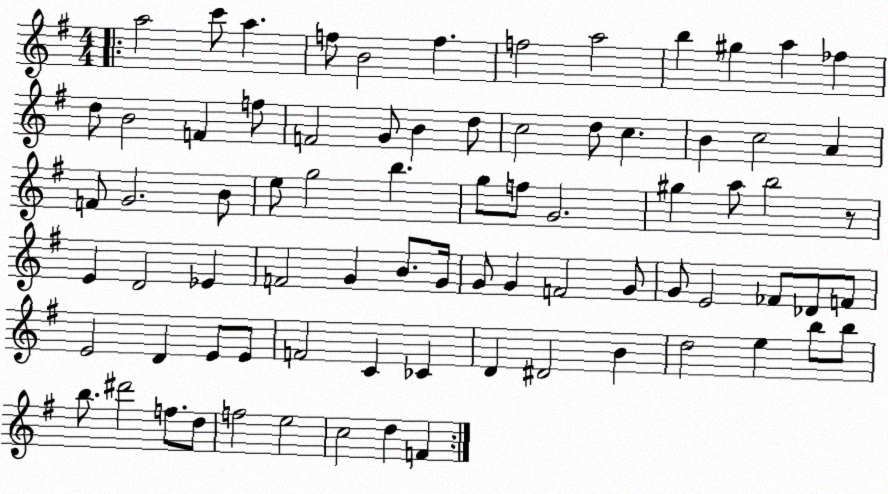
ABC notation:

X:1
T:
M:4/4
L:1/8
K:G
|: a4 c' a3 | =f B4 =f3 | =f4 a4 | b2 ^g2 a2 _f2 |
d B4 =F2 =f | =F4 G B2 d | c4 d c3 | B2 c4 A2 |
=F G6 B | e g4 b3 | g =f G6 | ^g2 a b4 z |
E2 D4 _E2 | =F4 G2 B3/2 G/2 | G G2 =F4 G | G E4 _F _D =F |
E4 D2 E E | =F4 C2 _C2 | D2 ^D4 B2 | d4 e2 b b |
b3/2 ^d'4 =f3/2 =d | =f4 e4 | c4 d2 =F2 :|